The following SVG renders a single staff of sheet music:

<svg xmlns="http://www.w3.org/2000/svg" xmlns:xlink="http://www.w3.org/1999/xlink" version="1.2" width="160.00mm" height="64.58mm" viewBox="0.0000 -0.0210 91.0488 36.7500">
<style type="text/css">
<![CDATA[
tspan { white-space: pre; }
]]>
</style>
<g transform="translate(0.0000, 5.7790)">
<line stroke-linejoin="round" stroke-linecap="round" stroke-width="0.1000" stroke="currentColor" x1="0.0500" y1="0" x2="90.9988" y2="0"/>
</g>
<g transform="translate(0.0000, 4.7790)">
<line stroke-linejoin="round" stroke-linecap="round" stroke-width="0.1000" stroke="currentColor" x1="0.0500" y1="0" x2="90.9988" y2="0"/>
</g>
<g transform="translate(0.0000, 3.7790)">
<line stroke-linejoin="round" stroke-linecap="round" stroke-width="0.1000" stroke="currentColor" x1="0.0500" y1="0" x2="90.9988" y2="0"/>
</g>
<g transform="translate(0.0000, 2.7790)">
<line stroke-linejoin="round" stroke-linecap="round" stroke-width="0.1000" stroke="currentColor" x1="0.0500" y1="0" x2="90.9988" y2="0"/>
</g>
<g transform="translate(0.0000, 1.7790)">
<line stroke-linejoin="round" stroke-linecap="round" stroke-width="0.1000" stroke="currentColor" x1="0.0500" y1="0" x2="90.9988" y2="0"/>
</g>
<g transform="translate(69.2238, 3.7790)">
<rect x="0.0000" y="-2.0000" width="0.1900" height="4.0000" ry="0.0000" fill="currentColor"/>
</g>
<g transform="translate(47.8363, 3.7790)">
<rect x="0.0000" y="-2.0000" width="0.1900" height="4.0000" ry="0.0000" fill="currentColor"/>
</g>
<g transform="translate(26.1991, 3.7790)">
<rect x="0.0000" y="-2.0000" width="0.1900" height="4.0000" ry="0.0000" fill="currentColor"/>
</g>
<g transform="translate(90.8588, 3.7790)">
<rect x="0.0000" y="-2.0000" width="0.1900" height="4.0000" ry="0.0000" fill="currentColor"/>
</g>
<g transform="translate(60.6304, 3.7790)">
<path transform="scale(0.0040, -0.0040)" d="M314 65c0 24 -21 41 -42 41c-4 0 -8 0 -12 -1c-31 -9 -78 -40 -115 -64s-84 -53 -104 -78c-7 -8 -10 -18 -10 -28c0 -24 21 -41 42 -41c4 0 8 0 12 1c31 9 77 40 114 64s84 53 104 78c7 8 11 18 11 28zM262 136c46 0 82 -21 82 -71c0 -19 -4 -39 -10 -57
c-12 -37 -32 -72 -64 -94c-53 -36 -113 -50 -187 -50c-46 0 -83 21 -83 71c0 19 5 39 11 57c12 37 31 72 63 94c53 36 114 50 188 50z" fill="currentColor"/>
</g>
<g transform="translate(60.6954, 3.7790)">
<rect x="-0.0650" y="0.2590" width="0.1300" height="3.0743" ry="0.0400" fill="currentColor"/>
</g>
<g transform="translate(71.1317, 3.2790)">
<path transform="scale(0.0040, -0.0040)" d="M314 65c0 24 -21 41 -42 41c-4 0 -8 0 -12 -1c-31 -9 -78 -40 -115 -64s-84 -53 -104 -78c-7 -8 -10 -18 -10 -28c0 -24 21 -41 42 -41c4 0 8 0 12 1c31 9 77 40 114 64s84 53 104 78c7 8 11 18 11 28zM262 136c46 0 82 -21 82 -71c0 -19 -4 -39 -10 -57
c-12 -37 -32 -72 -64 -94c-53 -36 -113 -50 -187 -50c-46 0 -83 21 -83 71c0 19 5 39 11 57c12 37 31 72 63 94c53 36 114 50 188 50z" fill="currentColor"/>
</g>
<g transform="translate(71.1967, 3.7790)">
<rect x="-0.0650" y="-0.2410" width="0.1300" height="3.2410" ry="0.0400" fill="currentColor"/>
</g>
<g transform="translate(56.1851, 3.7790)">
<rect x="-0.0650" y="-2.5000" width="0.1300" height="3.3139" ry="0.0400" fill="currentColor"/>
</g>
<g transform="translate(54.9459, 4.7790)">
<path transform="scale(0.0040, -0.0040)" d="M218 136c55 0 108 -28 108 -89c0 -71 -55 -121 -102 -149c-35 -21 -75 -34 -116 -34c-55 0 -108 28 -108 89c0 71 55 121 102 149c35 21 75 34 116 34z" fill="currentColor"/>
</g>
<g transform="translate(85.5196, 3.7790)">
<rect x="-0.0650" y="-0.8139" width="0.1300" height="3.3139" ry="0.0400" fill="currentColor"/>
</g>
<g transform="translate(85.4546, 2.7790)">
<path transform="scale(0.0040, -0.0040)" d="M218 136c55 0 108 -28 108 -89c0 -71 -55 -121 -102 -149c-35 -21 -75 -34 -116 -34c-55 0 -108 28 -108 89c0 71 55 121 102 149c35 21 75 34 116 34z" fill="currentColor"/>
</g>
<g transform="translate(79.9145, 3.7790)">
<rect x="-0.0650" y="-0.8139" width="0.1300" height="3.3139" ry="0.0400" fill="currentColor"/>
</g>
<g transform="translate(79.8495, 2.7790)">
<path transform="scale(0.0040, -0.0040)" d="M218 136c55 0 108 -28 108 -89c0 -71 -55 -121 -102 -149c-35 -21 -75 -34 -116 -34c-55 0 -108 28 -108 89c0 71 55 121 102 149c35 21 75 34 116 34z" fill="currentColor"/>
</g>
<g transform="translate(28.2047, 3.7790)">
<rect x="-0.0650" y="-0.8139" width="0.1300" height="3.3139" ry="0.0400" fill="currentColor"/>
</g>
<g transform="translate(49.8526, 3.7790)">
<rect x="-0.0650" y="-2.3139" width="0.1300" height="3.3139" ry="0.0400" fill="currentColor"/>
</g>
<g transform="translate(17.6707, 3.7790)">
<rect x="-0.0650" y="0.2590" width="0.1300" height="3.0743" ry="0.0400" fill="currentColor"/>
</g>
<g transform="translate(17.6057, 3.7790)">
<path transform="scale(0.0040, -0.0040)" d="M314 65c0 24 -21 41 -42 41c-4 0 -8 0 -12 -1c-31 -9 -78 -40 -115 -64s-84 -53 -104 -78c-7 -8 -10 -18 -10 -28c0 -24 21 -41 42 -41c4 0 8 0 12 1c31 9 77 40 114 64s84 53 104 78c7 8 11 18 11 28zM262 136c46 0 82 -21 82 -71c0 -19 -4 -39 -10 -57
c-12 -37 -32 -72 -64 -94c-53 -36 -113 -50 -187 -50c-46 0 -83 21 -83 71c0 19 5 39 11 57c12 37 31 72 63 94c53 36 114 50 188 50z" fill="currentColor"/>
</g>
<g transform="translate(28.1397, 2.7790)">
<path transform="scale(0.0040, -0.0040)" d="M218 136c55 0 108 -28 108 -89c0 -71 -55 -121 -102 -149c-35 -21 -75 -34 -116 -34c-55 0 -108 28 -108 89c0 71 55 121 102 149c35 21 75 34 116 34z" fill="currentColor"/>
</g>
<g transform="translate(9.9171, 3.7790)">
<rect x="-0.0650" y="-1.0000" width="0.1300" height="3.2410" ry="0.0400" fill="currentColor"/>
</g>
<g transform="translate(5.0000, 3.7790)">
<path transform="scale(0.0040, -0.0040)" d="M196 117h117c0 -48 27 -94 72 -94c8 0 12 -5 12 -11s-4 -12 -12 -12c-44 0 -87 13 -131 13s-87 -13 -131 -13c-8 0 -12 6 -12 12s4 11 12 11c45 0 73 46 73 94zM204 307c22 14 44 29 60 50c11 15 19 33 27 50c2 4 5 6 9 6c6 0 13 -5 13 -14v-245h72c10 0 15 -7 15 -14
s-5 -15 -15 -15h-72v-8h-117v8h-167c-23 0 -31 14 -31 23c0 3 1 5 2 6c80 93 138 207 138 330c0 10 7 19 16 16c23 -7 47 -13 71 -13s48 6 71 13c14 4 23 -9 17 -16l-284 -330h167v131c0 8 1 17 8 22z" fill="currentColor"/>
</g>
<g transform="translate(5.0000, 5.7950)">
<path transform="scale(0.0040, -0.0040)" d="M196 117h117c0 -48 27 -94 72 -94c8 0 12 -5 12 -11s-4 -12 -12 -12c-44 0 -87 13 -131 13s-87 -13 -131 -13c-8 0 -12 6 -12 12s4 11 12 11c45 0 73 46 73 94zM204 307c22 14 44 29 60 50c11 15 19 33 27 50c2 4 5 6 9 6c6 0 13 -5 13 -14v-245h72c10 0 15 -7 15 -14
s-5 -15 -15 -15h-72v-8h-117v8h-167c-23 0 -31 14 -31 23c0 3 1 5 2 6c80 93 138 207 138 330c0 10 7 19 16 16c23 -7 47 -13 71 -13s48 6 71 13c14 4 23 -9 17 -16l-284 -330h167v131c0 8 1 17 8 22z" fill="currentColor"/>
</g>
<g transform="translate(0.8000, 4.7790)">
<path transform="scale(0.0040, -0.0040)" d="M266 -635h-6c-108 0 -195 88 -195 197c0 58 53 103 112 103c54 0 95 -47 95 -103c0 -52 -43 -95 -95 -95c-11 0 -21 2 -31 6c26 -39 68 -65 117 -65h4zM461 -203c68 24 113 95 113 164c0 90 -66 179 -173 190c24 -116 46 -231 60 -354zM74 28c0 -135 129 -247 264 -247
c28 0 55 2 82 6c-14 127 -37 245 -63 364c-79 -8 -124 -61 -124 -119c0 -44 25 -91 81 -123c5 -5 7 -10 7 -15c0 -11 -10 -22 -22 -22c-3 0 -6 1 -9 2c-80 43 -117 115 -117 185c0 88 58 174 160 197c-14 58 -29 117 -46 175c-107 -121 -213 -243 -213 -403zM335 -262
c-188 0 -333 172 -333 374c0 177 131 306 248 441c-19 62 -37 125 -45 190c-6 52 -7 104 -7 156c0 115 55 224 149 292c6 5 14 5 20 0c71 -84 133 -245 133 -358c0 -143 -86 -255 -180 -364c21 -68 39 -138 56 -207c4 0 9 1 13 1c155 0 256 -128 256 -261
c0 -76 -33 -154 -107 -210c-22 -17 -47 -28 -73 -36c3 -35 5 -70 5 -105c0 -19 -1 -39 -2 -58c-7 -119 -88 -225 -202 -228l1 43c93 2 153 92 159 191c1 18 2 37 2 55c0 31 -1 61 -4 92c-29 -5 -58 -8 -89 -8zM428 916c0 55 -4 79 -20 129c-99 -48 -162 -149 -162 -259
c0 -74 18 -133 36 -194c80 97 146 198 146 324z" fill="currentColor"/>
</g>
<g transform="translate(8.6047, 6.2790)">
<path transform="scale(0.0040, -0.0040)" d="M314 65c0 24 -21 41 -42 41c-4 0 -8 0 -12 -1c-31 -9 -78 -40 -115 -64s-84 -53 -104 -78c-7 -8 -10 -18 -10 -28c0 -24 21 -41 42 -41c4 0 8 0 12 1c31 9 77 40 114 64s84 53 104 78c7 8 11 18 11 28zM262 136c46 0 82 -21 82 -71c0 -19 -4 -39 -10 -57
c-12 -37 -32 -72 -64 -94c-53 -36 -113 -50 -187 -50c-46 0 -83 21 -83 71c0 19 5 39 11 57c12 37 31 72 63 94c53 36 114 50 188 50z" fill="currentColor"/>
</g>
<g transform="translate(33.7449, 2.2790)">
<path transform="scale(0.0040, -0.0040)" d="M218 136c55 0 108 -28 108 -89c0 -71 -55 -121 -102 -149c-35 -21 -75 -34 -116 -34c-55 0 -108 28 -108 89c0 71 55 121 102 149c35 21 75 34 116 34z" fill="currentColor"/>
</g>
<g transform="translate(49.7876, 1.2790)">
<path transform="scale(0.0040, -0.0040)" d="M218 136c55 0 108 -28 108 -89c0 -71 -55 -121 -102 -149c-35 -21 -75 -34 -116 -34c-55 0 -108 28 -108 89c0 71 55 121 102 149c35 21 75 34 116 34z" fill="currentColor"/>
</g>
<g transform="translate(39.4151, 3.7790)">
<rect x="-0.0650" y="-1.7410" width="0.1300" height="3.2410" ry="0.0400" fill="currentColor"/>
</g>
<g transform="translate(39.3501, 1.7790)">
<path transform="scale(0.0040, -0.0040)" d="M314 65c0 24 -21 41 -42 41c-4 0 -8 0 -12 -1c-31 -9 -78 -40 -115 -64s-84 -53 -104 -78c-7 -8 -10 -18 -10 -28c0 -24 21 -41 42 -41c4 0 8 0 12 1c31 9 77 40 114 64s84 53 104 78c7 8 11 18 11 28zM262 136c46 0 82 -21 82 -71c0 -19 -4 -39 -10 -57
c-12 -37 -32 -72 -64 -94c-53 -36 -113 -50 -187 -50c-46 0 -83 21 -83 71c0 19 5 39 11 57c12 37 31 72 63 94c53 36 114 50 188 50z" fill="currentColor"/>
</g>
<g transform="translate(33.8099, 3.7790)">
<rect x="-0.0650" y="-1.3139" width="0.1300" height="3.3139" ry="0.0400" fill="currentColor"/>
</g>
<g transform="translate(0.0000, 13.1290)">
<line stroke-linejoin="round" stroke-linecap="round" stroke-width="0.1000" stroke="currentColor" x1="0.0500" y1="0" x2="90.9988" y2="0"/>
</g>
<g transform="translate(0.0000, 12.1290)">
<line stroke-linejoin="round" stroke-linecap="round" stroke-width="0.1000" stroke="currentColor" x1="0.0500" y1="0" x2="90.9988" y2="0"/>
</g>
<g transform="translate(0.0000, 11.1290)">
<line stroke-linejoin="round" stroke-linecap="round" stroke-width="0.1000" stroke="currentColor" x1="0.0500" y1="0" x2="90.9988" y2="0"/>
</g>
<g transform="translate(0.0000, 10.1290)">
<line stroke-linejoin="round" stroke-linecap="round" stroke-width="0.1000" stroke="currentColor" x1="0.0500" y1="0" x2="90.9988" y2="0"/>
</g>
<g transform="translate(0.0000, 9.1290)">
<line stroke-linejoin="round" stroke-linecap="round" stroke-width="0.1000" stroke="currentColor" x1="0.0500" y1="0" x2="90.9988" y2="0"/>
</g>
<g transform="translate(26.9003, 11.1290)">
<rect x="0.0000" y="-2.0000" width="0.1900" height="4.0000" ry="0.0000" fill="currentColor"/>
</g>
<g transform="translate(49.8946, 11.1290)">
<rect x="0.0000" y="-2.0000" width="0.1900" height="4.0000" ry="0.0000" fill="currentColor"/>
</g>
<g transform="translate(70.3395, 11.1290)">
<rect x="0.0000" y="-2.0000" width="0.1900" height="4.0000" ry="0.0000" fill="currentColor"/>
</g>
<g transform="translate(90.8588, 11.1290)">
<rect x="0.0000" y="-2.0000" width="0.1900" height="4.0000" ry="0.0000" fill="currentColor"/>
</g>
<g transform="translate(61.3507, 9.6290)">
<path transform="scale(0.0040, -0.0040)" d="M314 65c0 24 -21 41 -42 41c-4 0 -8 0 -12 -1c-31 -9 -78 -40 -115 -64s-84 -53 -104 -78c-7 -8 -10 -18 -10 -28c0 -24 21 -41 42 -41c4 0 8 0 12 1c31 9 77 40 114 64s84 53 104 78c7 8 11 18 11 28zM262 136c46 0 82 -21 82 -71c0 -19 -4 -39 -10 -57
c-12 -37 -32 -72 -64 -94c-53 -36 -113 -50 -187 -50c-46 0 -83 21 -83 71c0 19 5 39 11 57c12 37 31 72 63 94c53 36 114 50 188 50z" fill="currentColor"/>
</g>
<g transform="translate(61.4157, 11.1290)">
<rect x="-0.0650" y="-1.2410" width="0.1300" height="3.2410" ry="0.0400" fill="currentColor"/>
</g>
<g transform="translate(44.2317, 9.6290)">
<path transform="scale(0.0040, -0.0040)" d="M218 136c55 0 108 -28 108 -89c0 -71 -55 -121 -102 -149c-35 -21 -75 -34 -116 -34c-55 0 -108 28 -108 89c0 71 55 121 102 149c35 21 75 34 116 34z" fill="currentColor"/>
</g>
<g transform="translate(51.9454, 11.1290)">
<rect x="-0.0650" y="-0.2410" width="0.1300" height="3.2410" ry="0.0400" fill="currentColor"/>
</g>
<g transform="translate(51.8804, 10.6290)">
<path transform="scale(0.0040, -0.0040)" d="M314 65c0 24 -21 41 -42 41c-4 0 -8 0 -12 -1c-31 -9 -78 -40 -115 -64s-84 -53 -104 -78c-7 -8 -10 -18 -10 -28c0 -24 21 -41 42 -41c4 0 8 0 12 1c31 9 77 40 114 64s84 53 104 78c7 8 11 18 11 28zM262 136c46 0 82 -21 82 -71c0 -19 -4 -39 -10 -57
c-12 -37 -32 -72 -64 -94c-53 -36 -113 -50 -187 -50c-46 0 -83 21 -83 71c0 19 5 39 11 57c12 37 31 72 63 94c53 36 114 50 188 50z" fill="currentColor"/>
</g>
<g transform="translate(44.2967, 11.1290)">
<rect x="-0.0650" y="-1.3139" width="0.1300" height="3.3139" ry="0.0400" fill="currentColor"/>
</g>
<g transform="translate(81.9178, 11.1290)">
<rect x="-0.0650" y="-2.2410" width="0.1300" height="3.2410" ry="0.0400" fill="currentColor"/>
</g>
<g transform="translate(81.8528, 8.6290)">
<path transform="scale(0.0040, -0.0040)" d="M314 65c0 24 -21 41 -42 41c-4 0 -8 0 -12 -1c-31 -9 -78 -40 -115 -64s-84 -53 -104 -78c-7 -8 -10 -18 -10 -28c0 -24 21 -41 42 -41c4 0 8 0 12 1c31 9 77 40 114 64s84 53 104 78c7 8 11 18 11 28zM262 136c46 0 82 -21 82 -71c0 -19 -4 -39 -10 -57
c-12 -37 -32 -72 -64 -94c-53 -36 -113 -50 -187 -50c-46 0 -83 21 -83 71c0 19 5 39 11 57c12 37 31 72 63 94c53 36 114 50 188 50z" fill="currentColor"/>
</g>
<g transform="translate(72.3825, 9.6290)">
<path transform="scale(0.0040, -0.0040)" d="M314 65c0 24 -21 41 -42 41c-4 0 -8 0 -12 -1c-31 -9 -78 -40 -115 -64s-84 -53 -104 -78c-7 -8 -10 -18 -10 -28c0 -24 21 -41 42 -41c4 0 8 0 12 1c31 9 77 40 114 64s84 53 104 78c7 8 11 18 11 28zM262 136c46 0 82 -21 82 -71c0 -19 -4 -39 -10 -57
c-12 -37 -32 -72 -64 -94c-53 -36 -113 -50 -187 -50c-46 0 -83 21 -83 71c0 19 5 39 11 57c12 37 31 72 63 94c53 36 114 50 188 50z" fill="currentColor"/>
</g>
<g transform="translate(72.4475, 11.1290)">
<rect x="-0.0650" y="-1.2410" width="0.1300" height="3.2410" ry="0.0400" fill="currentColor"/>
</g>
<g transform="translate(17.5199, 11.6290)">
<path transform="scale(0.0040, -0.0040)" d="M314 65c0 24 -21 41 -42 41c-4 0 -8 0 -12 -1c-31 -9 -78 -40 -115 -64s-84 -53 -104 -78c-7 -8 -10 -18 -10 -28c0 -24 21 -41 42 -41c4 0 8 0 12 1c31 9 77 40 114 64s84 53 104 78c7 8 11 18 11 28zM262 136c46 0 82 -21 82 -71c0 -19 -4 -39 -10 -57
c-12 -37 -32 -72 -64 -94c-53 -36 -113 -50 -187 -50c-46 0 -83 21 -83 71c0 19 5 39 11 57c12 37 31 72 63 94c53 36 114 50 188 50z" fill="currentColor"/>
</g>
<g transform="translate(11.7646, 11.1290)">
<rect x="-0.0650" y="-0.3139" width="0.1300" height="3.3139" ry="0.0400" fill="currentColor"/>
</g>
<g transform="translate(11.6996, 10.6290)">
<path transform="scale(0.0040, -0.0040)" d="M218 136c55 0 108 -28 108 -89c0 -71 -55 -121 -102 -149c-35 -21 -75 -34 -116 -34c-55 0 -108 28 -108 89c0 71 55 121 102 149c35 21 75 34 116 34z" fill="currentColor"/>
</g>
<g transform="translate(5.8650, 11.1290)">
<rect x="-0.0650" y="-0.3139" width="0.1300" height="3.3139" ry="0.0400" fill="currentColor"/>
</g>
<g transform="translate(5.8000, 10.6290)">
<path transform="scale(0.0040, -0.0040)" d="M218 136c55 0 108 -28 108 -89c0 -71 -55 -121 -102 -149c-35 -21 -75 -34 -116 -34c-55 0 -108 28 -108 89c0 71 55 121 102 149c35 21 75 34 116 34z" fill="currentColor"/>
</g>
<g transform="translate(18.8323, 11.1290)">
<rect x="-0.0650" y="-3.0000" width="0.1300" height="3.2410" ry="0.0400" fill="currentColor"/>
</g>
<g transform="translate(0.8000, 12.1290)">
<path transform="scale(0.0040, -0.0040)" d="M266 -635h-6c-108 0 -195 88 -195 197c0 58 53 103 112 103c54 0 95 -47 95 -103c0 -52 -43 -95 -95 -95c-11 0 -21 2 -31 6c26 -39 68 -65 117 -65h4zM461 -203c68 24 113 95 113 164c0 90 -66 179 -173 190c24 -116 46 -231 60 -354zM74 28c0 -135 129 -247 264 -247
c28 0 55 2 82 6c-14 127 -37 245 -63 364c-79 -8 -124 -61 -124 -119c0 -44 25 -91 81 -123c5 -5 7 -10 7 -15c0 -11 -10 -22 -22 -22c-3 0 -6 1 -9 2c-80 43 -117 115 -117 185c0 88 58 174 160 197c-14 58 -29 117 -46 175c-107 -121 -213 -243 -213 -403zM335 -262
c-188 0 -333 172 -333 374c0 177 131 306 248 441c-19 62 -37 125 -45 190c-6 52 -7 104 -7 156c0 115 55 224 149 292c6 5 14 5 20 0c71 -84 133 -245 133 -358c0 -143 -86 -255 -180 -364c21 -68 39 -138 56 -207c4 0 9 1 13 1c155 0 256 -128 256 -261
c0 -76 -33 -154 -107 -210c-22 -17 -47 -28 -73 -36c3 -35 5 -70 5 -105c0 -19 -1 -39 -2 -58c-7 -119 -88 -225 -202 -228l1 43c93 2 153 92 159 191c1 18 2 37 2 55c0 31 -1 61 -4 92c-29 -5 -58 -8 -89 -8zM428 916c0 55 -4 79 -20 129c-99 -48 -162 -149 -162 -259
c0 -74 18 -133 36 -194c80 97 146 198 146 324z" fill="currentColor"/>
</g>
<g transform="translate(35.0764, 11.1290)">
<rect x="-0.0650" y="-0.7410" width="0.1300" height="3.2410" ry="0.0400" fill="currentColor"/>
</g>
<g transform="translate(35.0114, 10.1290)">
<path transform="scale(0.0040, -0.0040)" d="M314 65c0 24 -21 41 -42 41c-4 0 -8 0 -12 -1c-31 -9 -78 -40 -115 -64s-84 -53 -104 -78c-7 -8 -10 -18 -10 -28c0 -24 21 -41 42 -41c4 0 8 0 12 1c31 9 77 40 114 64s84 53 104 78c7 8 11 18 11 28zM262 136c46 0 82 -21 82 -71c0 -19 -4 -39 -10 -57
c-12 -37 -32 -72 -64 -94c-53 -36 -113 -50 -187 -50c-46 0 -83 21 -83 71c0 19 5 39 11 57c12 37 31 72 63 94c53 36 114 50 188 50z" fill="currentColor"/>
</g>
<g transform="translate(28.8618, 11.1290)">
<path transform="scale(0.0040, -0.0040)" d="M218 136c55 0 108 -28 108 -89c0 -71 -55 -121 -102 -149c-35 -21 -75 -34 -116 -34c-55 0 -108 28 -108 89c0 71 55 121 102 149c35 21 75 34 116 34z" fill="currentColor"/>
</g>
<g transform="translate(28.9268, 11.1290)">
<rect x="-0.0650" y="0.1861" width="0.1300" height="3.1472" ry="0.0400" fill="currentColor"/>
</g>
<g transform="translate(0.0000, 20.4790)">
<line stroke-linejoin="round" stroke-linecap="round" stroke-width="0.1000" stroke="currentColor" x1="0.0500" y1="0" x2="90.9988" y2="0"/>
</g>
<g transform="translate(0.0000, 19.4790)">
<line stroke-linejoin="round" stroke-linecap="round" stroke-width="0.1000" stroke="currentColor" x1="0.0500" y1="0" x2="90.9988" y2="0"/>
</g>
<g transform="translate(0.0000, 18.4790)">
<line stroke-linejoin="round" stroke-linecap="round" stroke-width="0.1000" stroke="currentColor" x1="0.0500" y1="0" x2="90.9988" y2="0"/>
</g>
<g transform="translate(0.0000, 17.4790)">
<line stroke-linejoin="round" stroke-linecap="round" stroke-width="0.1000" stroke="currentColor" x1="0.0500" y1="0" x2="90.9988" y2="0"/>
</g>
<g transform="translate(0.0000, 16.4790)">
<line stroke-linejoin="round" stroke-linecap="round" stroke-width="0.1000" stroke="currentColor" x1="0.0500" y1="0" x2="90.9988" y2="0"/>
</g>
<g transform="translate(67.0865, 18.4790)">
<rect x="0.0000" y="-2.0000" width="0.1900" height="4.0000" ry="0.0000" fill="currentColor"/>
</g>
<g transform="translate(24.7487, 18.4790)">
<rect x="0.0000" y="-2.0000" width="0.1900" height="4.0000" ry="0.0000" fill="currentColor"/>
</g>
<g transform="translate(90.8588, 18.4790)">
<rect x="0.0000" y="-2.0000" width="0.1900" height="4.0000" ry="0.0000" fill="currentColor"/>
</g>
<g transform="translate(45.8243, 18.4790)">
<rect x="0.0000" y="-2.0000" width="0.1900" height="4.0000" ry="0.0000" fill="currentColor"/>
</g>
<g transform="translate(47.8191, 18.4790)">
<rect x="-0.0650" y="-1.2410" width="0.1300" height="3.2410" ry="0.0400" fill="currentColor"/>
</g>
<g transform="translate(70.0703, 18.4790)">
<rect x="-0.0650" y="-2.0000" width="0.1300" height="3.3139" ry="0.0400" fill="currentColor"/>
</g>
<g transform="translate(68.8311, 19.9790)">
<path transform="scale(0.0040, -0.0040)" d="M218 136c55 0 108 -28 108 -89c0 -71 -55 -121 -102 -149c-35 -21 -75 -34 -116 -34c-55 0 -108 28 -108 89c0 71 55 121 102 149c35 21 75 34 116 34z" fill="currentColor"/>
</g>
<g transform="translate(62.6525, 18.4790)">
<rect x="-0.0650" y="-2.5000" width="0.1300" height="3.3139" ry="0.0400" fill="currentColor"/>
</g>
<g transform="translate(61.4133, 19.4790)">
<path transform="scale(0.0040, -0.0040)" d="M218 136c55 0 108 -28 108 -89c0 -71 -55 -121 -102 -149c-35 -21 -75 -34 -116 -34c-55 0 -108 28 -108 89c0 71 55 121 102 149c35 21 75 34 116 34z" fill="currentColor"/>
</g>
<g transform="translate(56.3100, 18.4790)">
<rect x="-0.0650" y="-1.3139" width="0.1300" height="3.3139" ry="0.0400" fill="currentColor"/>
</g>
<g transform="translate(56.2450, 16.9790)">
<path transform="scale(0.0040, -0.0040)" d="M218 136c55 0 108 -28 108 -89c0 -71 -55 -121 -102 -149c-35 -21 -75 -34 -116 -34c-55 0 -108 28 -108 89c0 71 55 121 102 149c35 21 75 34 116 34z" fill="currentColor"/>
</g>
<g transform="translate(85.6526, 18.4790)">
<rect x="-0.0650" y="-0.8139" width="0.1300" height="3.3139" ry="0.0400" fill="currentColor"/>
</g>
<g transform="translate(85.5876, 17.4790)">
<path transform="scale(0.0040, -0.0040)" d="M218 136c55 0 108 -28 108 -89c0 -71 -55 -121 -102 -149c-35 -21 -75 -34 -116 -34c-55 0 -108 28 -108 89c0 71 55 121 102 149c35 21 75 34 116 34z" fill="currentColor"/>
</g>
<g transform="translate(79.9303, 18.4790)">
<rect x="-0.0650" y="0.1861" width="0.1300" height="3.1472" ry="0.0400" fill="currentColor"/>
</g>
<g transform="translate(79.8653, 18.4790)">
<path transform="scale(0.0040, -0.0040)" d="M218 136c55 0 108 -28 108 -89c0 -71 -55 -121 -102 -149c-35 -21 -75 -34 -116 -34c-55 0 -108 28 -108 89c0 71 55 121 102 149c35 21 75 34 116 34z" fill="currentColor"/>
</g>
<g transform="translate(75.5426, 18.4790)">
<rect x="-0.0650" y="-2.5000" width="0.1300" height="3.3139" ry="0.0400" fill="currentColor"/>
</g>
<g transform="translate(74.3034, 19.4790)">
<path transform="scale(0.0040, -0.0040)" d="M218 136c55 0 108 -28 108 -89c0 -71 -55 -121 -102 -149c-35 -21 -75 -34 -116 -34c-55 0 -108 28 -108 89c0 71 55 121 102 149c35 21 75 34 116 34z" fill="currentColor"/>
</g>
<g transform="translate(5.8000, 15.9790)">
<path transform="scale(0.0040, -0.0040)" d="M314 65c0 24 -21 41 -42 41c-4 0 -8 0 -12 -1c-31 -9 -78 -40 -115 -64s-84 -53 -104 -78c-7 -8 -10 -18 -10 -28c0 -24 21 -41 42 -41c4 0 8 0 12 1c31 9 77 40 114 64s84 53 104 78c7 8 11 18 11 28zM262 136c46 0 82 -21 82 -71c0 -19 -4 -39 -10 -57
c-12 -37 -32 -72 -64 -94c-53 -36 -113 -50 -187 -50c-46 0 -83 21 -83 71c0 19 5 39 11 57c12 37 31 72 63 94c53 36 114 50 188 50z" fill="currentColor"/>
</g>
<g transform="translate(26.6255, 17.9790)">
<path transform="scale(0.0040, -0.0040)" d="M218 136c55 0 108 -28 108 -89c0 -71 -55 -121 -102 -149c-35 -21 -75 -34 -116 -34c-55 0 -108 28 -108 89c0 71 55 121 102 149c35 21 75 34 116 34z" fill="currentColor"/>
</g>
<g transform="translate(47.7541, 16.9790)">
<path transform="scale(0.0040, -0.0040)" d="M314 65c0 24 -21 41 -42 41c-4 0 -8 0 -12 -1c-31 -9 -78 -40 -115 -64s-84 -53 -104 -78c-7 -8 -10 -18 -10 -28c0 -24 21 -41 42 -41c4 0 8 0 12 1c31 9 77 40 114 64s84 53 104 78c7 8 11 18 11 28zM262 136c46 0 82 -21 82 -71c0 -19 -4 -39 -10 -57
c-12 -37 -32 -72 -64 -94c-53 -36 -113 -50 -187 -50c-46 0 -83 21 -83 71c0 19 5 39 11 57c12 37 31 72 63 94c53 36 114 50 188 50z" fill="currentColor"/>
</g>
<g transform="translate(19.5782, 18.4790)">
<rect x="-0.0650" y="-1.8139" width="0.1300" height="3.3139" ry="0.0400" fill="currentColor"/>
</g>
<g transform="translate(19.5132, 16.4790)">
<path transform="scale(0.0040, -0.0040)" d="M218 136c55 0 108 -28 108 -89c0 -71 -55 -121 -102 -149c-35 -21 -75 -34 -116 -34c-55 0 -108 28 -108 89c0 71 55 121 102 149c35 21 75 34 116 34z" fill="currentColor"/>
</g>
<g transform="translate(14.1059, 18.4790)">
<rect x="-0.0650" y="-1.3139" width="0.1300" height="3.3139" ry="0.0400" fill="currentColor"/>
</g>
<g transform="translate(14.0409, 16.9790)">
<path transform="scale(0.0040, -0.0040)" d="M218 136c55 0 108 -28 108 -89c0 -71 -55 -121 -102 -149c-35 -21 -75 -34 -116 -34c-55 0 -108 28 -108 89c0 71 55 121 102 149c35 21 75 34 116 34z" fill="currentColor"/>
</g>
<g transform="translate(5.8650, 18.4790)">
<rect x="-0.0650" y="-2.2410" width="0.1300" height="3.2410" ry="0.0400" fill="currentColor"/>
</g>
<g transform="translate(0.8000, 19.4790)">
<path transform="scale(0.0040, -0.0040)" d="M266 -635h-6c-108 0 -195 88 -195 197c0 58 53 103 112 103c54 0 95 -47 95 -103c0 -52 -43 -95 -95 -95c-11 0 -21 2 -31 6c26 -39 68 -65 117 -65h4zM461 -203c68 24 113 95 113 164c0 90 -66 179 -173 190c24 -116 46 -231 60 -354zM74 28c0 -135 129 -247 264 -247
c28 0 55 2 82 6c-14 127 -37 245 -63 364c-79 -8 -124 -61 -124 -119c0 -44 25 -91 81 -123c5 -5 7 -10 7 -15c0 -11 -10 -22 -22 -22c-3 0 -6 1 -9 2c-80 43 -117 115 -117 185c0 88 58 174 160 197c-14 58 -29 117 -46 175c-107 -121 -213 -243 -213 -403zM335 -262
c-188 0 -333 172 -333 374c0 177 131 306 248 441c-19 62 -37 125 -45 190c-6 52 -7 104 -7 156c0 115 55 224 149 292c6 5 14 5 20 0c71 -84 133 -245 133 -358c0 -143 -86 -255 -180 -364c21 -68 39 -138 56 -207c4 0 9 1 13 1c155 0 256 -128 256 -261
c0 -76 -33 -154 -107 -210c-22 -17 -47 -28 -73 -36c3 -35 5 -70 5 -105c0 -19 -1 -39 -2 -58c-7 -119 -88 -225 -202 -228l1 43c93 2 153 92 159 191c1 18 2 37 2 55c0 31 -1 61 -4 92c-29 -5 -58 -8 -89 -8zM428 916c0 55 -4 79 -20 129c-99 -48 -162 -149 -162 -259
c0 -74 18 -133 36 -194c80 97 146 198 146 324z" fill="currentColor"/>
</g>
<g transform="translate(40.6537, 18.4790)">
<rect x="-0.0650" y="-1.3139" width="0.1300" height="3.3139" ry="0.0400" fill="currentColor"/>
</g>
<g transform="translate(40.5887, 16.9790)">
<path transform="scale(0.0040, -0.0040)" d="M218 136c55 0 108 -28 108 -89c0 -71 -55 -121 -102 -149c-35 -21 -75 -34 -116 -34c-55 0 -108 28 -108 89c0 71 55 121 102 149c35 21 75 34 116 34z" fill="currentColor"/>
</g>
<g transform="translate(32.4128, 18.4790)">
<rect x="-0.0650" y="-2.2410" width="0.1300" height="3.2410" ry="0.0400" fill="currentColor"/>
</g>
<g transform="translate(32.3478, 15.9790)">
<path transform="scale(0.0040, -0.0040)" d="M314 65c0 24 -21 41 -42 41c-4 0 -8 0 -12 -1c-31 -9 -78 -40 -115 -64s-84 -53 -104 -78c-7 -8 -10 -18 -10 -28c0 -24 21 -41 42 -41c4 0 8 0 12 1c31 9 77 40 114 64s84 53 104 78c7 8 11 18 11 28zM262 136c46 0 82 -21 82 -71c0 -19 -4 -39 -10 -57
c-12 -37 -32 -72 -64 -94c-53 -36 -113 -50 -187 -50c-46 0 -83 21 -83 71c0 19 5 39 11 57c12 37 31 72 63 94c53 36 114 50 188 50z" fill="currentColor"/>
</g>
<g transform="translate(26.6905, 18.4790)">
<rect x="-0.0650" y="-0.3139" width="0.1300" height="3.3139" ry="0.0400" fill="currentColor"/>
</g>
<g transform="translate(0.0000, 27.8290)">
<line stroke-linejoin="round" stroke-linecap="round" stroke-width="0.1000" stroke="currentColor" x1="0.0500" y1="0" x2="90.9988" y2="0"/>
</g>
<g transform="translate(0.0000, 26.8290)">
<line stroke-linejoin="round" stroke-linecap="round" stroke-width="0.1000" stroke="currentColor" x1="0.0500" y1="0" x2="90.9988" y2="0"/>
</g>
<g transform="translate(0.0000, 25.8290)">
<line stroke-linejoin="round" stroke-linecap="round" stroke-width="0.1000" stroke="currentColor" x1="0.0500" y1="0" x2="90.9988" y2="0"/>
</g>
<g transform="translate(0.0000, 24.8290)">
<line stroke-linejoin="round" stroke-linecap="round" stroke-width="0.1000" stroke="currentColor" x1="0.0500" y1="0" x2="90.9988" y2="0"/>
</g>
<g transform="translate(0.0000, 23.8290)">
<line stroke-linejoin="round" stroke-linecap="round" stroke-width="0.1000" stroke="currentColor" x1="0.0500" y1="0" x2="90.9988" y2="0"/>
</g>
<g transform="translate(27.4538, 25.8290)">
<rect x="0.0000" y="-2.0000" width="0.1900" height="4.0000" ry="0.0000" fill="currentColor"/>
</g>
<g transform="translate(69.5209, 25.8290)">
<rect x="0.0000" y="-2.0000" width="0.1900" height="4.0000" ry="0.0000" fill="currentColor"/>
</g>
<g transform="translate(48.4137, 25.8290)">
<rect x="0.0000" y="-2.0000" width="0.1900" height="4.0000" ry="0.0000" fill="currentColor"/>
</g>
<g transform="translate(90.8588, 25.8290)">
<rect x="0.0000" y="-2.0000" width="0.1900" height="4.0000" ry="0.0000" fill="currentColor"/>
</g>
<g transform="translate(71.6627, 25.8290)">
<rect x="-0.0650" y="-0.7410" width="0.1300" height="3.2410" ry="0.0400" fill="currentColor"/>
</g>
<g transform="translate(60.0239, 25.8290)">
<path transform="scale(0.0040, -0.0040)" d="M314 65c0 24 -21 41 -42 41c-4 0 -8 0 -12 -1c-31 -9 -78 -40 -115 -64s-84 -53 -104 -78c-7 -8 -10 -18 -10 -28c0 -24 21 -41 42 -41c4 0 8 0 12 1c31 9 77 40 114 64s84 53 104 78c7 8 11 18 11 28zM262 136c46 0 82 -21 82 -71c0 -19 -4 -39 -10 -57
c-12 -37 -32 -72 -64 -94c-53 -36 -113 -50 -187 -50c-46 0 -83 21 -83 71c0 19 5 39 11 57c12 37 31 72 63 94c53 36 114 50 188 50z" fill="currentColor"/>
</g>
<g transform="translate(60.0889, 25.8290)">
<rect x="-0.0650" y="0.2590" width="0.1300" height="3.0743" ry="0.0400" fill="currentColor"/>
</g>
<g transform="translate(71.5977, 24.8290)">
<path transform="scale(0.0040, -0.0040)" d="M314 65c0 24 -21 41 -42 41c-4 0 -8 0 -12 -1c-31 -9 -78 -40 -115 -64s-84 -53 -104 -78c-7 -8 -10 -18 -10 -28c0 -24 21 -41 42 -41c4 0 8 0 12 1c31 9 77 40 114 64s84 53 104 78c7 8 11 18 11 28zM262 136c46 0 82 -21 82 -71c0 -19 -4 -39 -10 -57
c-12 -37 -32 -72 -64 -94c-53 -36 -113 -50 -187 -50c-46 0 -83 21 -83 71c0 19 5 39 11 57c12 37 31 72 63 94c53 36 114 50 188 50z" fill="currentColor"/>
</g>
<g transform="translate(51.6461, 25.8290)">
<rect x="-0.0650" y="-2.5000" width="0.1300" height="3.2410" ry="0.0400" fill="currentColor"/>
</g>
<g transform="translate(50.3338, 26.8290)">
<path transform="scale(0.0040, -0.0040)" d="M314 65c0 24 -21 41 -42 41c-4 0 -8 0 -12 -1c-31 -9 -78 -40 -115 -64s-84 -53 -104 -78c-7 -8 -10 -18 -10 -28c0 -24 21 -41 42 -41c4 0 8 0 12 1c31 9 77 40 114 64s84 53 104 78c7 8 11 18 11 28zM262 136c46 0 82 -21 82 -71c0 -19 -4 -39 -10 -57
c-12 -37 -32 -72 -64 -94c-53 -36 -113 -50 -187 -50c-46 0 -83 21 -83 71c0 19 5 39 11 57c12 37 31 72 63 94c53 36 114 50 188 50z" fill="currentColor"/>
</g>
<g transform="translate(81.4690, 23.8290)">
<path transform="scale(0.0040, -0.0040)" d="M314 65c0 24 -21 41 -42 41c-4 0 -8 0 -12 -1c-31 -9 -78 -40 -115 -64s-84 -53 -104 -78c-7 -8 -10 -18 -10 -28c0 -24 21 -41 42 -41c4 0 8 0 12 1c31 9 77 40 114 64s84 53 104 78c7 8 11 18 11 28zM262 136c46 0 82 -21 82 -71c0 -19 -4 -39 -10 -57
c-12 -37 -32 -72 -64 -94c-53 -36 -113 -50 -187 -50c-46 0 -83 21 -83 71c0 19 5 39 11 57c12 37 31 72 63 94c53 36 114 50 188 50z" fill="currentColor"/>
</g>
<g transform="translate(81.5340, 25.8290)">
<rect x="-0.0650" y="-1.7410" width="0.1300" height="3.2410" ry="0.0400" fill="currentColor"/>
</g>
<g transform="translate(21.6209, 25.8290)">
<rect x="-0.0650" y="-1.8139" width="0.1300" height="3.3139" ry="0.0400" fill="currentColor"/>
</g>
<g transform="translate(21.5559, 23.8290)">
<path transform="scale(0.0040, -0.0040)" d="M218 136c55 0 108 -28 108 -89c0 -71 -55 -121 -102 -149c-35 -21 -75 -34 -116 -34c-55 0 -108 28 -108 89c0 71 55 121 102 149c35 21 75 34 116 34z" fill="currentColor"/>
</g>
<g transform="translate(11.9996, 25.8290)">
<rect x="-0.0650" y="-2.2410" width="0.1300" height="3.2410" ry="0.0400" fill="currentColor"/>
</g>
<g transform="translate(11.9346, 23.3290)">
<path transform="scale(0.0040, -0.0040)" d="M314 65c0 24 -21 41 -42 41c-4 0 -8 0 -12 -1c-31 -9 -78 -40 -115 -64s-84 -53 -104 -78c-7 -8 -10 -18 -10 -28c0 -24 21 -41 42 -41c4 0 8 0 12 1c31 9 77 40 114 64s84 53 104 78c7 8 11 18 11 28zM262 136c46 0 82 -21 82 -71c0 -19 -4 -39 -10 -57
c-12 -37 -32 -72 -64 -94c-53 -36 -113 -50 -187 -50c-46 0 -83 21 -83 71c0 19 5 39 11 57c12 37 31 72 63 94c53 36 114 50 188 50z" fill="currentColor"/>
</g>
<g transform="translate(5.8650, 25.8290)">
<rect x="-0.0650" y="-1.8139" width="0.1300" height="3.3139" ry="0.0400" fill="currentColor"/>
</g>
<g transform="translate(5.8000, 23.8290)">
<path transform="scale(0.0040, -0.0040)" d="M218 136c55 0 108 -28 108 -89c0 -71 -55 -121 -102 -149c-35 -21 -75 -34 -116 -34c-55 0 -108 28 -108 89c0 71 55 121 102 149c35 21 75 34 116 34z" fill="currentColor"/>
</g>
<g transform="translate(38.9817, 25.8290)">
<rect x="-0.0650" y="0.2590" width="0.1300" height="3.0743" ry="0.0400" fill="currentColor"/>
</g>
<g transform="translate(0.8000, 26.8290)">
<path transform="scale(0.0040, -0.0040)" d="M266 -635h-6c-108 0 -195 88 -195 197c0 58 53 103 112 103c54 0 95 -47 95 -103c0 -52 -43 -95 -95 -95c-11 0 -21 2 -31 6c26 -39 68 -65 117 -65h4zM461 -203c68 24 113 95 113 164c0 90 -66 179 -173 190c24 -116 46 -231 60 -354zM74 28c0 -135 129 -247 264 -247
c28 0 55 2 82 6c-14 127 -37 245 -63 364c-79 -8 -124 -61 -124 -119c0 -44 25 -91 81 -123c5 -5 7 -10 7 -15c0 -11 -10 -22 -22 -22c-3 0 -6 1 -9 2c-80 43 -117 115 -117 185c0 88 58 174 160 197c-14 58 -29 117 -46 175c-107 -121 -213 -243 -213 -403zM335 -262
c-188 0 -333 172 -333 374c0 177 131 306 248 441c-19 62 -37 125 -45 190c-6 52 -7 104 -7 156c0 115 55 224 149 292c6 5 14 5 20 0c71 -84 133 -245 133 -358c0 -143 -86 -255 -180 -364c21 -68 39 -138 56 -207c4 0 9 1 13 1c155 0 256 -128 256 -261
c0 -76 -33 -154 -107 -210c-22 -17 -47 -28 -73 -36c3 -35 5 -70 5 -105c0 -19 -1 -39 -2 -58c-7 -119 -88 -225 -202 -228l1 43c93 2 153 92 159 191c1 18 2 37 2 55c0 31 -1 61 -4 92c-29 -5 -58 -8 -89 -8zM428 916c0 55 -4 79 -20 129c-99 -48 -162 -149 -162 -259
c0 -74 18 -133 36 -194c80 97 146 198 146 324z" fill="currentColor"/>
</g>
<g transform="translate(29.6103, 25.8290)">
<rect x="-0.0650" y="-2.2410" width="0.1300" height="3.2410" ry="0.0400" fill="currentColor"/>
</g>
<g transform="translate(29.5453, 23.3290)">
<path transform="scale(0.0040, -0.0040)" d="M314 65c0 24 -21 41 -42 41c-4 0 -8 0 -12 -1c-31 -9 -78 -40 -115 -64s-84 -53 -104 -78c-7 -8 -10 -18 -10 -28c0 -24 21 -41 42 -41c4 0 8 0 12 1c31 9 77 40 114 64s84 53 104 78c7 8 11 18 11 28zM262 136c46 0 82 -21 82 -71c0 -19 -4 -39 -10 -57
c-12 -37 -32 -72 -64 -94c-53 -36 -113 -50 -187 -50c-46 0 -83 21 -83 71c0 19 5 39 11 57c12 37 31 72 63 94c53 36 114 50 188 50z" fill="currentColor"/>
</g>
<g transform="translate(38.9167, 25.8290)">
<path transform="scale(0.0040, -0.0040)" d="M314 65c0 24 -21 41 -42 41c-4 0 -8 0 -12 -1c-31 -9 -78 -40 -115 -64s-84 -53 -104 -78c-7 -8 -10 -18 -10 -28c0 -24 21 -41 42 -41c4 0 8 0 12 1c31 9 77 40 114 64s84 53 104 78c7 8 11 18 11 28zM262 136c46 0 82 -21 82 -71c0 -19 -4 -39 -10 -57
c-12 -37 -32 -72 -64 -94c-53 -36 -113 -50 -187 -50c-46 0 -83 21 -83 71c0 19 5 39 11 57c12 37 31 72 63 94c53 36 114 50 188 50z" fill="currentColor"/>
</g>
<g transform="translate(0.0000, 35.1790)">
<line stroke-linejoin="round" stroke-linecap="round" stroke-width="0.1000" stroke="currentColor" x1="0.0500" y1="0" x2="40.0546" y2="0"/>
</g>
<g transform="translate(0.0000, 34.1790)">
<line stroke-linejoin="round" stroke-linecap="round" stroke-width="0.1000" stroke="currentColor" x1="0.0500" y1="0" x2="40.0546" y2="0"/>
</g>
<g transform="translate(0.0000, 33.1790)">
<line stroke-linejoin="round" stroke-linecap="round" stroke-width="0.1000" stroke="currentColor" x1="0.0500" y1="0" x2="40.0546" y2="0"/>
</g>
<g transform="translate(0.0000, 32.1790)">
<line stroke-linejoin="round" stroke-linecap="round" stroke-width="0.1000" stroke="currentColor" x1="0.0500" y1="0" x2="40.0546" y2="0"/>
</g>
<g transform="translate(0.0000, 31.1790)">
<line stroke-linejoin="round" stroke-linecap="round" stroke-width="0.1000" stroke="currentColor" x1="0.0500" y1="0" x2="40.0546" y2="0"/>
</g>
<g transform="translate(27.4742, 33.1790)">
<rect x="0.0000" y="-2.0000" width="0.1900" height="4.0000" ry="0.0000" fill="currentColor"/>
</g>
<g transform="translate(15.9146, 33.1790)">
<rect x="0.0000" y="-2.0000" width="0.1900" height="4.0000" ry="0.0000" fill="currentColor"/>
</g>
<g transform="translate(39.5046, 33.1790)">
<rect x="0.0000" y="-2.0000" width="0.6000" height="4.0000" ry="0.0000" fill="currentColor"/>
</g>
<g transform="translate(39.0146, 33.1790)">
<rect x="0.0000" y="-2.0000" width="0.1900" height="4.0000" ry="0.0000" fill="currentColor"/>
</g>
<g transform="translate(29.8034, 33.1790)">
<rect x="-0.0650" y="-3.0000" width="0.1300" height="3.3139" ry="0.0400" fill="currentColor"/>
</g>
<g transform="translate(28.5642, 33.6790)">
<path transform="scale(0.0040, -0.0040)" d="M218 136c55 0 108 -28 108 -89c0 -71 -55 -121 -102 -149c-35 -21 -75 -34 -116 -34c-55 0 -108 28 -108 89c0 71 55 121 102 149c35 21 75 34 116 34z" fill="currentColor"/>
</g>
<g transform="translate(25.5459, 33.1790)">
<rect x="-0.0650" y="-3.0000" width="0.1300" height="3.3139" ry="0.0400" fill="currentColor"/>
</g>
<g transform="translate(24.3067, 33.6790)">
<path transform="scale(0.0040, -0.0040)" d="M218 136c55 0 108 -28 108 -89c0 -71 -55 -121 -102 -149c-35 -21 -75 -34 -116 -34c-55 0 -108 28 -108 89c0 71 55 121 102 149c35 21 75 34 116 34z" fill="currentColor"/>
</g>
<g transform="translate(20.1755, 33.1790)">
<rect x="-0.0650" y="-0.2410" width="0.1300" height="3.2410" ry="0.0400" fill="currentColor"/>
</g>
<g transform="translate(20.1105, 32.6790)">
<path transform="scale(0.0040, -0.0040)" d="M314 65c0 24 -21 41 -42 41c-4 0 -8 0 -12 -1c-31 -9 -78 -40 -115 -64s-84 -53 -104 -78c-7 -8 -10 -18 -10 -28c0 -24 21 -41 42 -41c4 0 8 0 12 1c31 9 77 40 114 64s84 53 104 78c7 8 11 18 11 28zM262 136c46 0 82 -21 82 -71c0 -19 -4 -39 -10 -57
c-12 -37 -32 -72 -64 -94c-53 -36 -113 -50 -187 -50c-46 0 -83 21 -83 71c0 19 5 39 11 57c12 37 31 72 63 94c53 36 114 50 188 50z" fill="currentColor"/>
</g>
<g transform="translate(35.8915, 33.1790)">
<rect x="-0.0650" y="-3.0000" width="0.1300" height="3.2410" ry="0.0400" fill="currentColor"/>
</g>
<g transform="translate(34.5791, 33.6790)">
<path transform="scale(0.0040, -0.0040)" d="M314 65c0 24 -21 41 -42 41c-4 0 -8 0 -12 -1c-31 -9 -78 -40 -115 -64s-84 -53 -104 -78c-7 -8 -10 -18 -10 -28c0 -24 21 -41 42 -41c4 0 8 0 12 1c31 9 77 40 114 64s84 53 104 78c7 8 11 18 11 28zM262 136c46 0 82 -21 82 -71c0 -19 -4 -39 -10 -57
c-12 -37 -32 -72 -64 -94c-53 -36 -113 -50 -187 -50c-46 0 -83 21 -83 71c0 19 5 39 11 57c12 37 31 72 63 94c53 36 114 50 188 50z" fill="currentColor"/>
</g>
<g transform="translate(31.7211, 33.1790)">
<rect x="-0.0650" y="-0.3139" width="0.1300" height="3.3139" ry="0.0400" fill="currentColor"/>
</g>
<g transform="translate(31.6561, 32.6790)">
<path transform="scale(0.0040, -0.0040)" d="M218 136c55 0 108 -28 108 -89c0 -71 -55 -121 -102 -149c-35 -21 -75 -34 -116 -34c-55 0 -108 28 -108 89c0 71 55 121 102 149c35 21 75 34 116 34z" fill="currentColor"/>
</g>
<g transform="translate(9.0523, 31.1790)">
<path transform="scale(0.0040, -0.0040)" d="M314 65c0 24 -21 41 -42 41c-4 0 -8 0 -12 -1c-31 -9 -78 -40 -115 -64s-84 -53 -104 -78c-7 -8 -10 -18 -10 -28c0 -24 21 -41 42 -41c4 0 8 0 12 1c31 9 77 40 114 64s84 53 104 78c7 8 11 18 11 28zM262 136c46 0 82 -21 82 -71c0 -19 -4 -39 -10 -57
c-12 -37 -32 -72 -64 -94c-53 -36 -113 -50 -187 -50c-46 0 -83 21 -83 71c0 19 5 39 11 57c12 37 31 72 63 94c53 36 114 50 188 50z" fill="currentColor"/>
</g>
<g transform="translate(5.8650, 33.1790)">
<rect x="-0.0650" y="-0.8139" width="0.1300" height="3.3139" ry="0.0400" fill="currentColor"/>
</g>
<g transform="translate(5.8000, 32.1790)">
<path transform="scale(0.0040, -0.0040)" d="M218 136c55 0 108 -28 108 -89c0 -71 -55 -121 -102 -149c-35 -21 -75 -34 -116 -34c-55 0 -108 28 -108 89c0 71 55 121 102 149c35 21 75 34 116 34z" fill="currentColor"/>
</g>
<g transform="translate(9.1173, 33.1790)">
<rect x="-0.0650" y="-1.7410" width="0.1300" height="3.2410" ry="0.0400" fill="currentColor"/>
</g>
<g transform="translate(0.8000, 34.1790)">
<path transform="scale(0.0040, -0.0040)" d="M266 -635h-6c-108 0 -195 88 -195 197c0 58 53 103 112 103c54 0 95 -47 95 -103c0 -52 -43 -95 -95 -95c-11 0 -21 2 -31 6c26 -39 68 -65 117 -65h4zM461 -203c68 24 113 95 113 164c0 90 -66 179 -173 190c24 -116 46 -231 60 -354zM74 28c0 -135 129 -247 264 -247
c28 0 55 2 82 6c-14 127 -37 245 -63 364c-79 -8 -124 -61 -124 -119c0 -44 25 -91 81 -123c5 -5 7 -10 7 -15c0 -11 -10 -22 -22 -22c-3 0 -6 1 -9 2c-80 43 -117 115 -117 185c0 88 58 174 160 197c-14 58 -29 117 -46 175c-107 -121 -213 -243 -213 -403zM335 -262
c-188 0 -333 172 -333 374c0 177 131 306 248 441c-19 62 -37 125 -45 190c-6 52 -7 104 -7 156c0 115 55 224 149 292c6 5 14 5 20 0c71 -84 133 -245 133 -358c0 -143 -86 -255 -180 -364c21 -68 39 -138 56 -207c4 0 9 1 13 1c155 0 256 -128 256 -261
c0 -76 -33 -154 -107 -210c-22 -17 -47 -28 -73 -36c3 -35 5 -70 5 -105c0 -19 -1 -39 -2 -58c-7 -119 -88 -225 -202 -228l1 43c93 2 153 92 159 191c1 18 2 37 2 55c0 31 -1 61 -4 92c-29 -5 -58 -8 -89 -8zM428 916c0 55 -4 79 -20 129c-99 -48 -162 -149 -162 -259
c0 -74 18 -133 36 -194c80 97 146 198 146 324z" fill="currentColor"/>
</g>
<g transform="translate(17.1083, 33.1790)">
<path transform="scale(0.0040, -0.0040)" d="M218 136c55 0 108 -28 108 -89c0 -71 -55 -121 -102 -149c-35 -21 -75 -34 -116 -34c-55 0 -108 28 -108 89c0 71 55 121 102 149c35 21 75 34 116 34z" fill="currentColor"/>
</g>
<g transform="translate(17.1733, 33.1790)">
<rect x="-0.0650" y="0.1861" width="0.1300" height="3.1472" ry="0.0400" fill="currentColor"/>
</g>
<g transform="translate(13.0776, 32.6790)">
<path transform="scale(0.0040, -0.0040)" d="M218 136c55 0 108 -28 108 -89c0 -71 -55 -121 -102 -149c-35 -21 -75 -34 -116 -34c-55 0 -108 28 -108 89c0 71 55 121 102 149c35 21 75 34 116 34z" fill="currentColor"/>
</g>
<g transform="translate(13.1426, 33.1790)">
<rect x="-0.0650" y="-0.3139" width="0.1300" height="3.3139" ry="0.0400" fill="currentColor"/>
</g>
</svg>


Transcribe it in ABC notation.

X:1
T:
M:4/4
L:1/8
K:C
D4 B4 | d2 e2 f4 | g2 G2 B4 | c4 d2 d2 |
c2 c2 A4 | B2 d4 e2 | c4 e4 | e4 g4 |
g4 e2 f2 | c2 g4 e2 | e4 e2 G2 | F2 G2 B2 d2 |
f2 g4 f2 | g4 B4 | G4 B4 | d4 f4 |
d2 f4 c2 | B2 c4 A2 | A2 c2 A4 |]